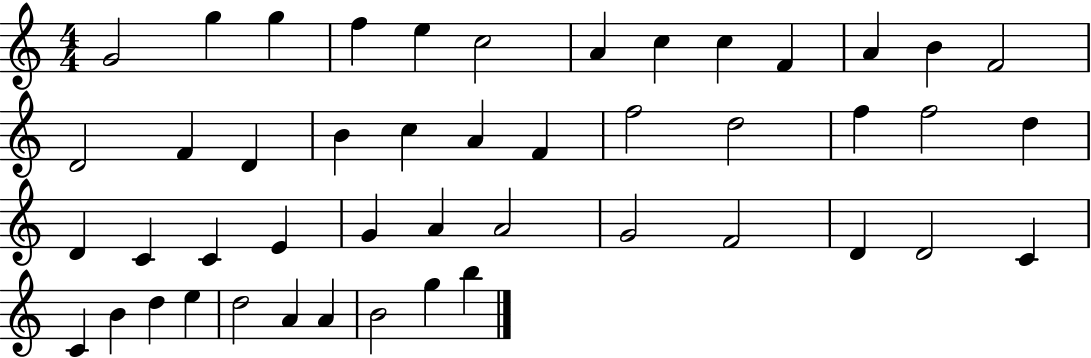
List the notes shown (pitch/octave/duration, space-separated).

G4/h G5/q G5/q F5/q E5/q C5/h A4/q C5/q C5/q F4/q A4/q B4/q F4/h D4/h F4/q D4/q B4/q C5/q A4/q F4/q F5/h D5/h F5/q F5/h D5/q D4/q C4/q C4/q E4/q G4/q A4/q A4/h G4/h F4/h D4/q D4/h C4/q C4/q B4/q D5/q E5/q D5/h A4/q A4/q B4/h G5/q B5/q